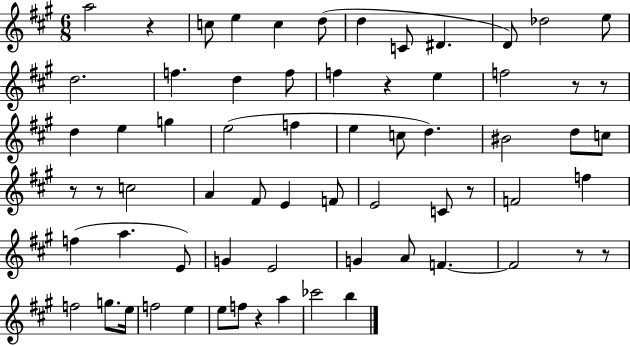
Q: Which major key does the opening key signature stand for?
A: A major